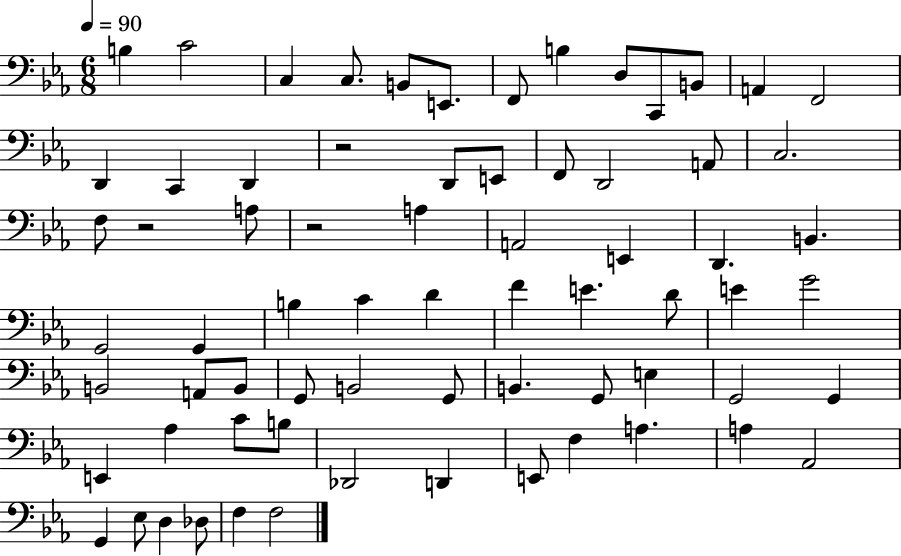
{
  \clef bass
  \numericTimeSignature
  \time 6/8
  \key ees \major
  \tempo 4 = 90
  b4 c'2 | c4 c8. b,8 e,8. | f,8 b4 d8 c,8 b,8 | a,4 f,2 | \break d,4 c,4 d,4 | r2 d,8 e,8 | f,8 d,2 a,8 | c2. | \break f8 r2 a8 | r2 a4 | a,2 e,4 | d,4. b,4. | \break g,2 g,4 | b4 c'4 d'4 | f'4 e'4. d'8 | e'4 g'2 | \break b,2 a,8 b,8 | g,8 b,2 g,8 | b,4. g,8 e4 | g,2 g,4 | \break e,4 aes4 c'8 b8 | des,2 d,4 | e,8 f4 a4. | a4 aes,2 | \break g,4 ees8 d4 des8 | f4 f2 | \bar "|."
}